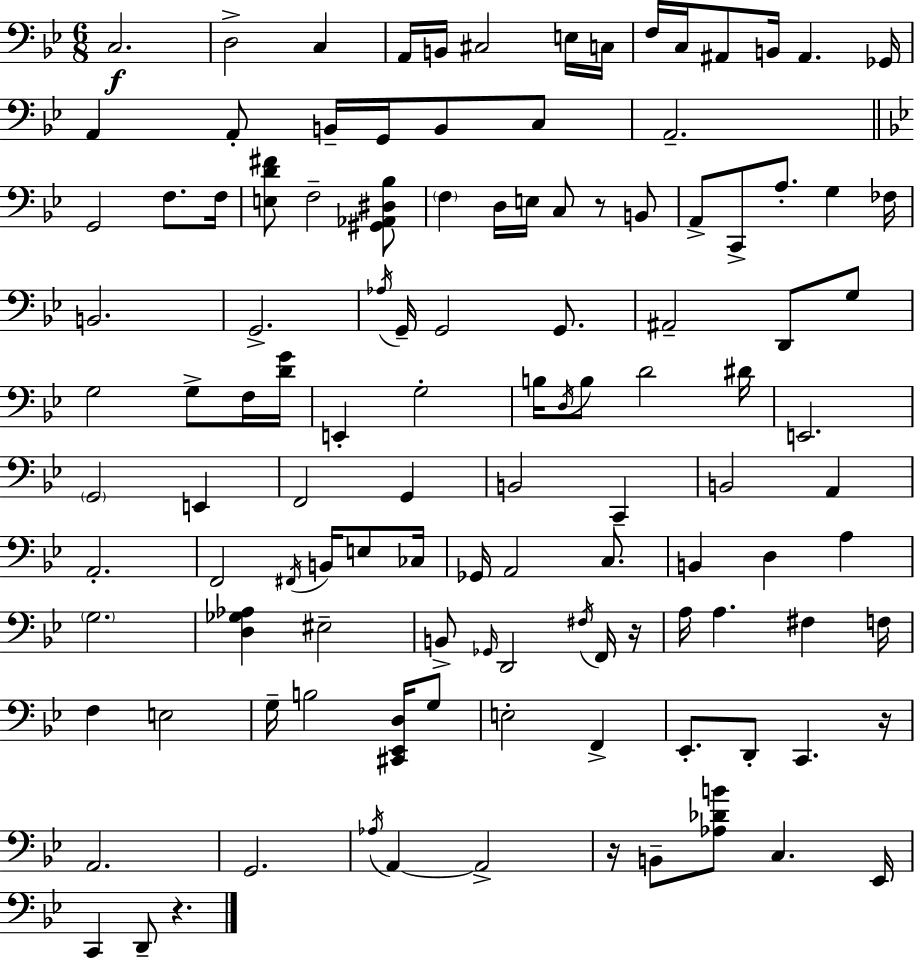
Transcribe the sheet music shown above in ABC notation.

X:1
T:
M:6/8
L:1/8
K:Bb clef=bass
!f!C,6 | !accent!D,4 C,2 | A,,/2 =B,,/2 ^C,4 =E,/2 =C,/2 | F,/2 C,/2 ^A,, =B,,/2 ^A,,3 _G,,/2 |
A,,2 .A,, !tenuto!=B,,/2 G,,/2 =B,, C, | !tenuto!A,,6 ||
K:Bb clef=bass
G,,4 F,3/2 F,/2 | [=E,D^F] !tenuto!=F,4 [^G,,_A,,^D,B,] | F,2 D,/2 =E,/2 C, z =B,, | !accent!A,, !accent!C,, .A,3/2 G,2 _F,/2 |
=B,,6 | !accent!G,,6 | {/_A,/2} !tenuto!G,,/2 G,,4 G,,3/2 | !tenuto!^A,,4 D,, G, |
G,4 !accent!G, F,/2 [DG]/2 | .=E,,2 .G,4 | =B,/2 {/D,/2} =B, D4 ^D/2 | =E,,6 |
G,,4 =E,,2 | F,,4 G,,2 | =B,,4 !tenuto!C,,2 | =B,,4 A,,2 |
.A,,6 | F,,4 {/^F,,/2} =B,,/2 =E, _C,/2 | _G,,/2 A,,4 C,3/2 | =B,,2 D,2 A,2 |
G,6 | [D,_G,_A,]2 !tenuto!^E,4 | !accent!=B,, {_G,,/2} D,,4 {/^F,/2} =F,,/2 z/2 | A,/2 A,3 ^F,2 =F,/2 |
F,2 =E,4 | !tenuto!G,/2 =B,4 [^C,,E,,D,]/2 G, | .=E,4 !accent!F,,2 | .E,,3/2 .D,, C,,3 z/2 |
A,,6 | G,,6 | {/_A,/2} =A,,2- !accent!=A,,4 | z/2 !tenuto!=B,, [_A,_D=B] C,3 E,,/2 |
C,,2 !tenuto!D,, z3 |]